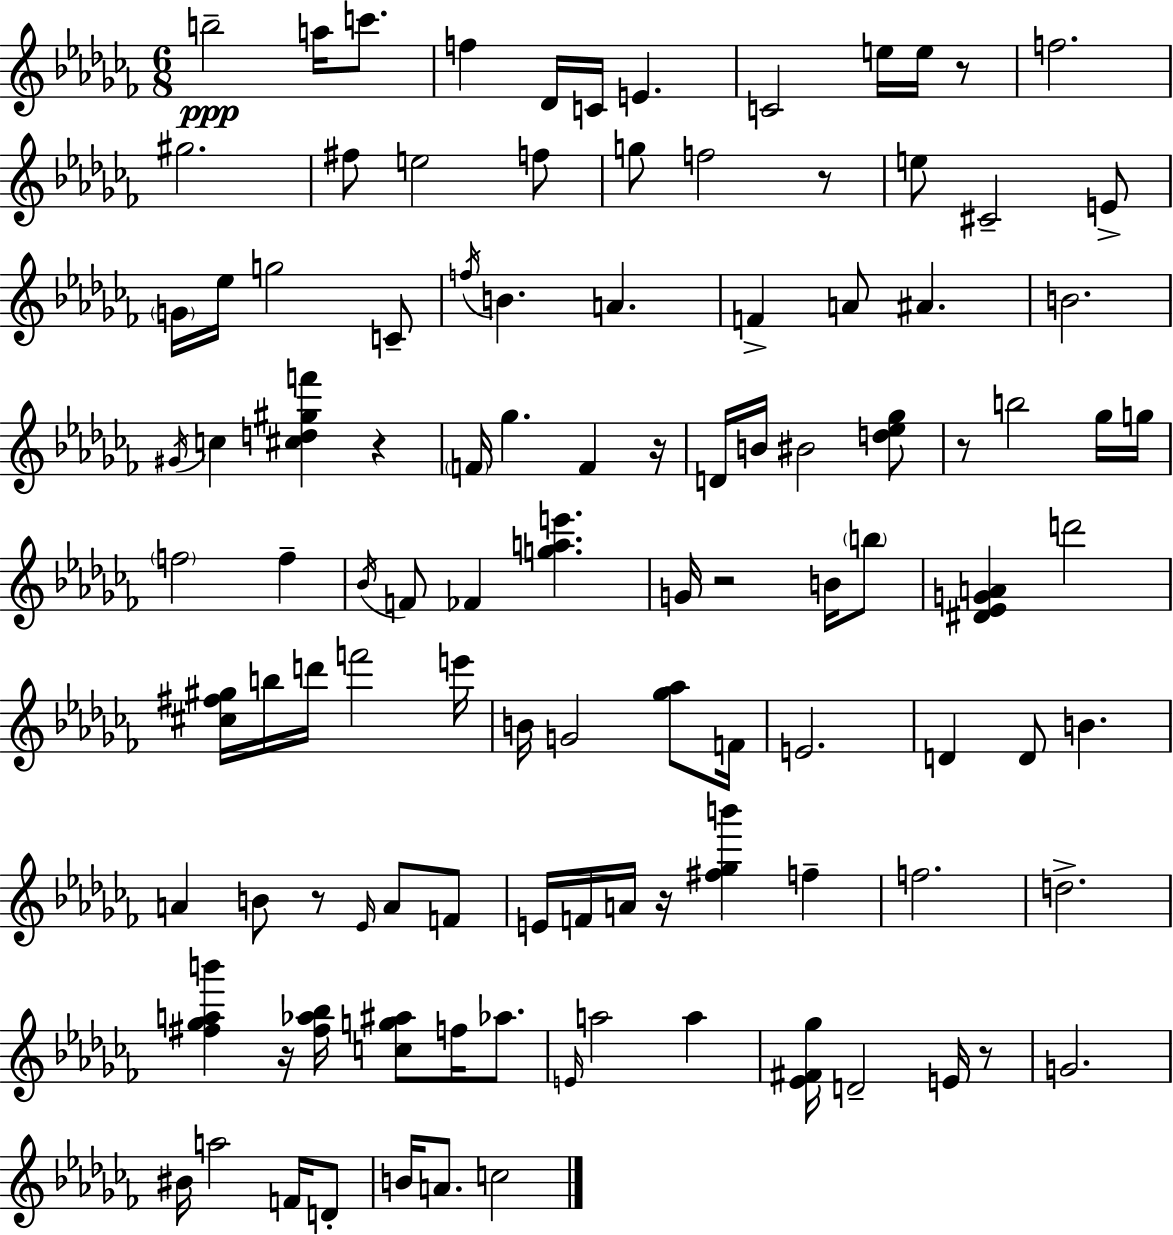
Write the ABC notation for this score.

X:1
T:
M:6/8
L:1/8
K:Abm
!ppp!!tenuto!=b4 =a/2 =c'3/2 | =f2 D/2 =C/2 =E3 | =C4 =e/2 =e/2 z | =f6 |
^g6 | ^f =e4 =f | =g =f4 z | =e !tenuto!^C4 !accent!=E |
=G/2 e/2 =g4 !tenuto!=C | {/=f/2} =B3 =A3 | !accent!=F2 =A ^A3 | =B6 |
{/^G/2} =c2 [^c=d^g=f']2 z2 | =F/2 g3 =F2 z/2 | =D/2 =B/2 ^B4 [=deg] | z =b4 g/2 =g/2 |
=f4 !tenuto!=f2 | {/B/2} =F _F2 [=g=a=e']3 | =G/2 z4 =B/2 =b | [^DE=G=A]2 =d'4 |
[^c^f^g]/2 =b/2 =d'/2 =f'4 =e'/2 | =B/2 =G4 [_ga] =F/2 | =E6 | =D2 =D =B3 |
=A2 =B z {E/2} =A =F | =E/2 =F/2 =A/2 z/2 [^fg=b']2 !tenuto!=f2 | =f6 | !accent!=d6 |
[^fg=a=b']2 z/2 [^f_a_b]/2 [=c=g^a] =f/2 _a3/2 | {=E/2} =a4 =a2 | [E^Fg]/2 !tenuto!=D4 =E/2 z | =G6 |
^B/2 =a4 =F/2 .=D | =B/2 =A3/2 =c4 |]